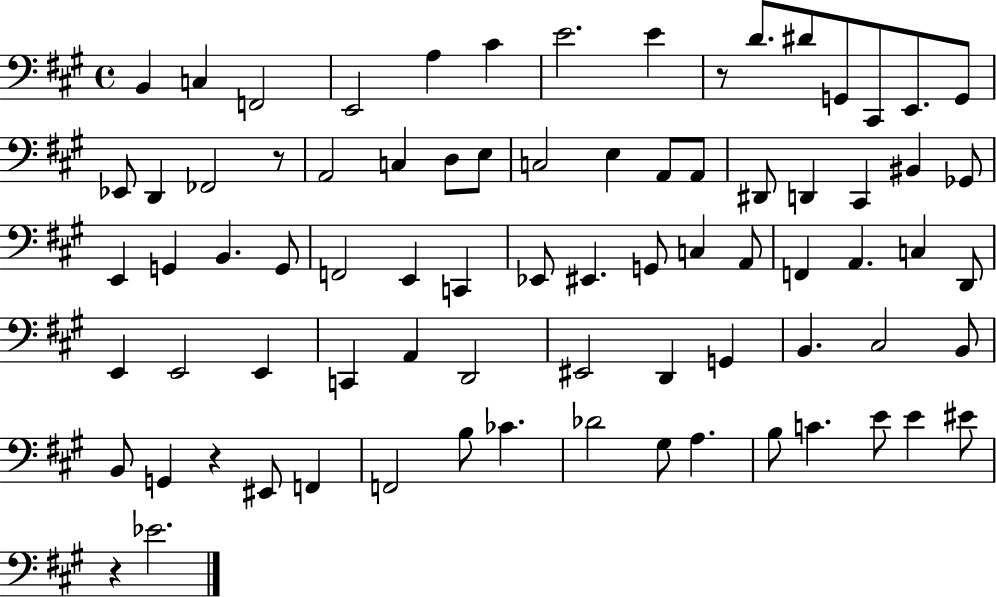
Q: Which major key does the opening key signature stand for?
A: A major